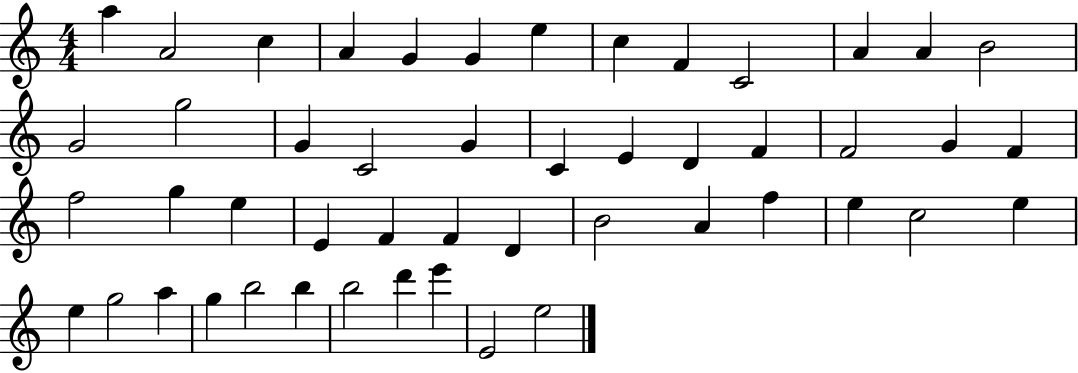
A5/q A4/h C5/q A4/q G4/q G4/q E5/q C5/q F4/q C4/h A4/q A4/q B4/h G4/h G5/h G4/q C4/h G4/q C4/q E4/q D4/q F4/q F4/h G4/q F4/q F5/h G5/q E5/q E4/q F4/q F4/q D4/q B4/h A4/q F5/q E5/q C5/h E5/q E5/q G5/h A5/q G5/q B5/h B5/q B5/h D6/q E6/q E4/h E5/h